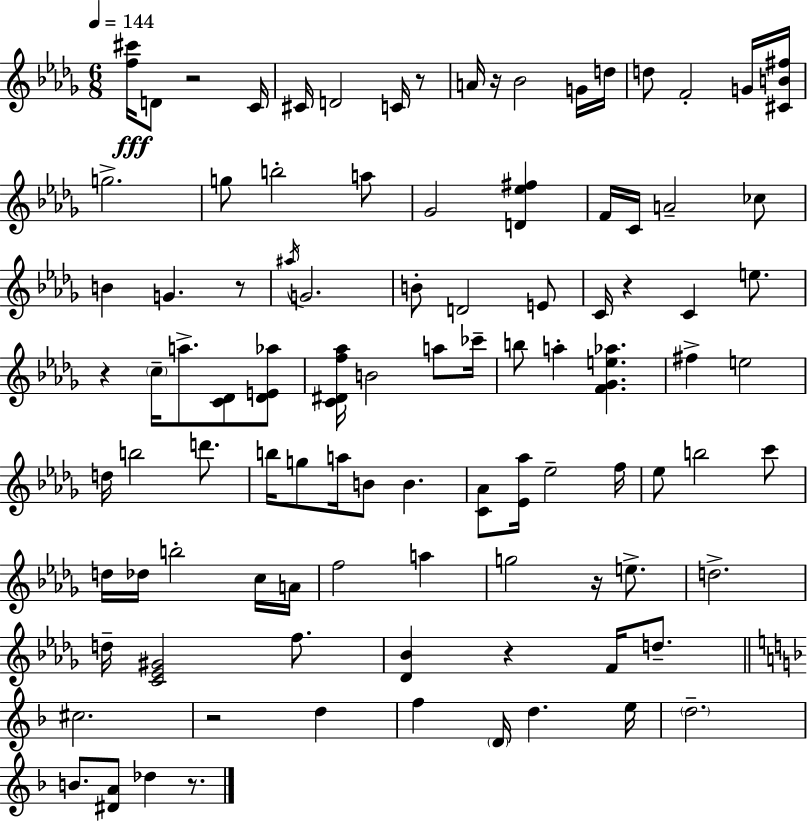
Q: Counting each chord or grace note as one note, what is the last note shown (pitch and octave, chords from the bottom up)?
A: Db5